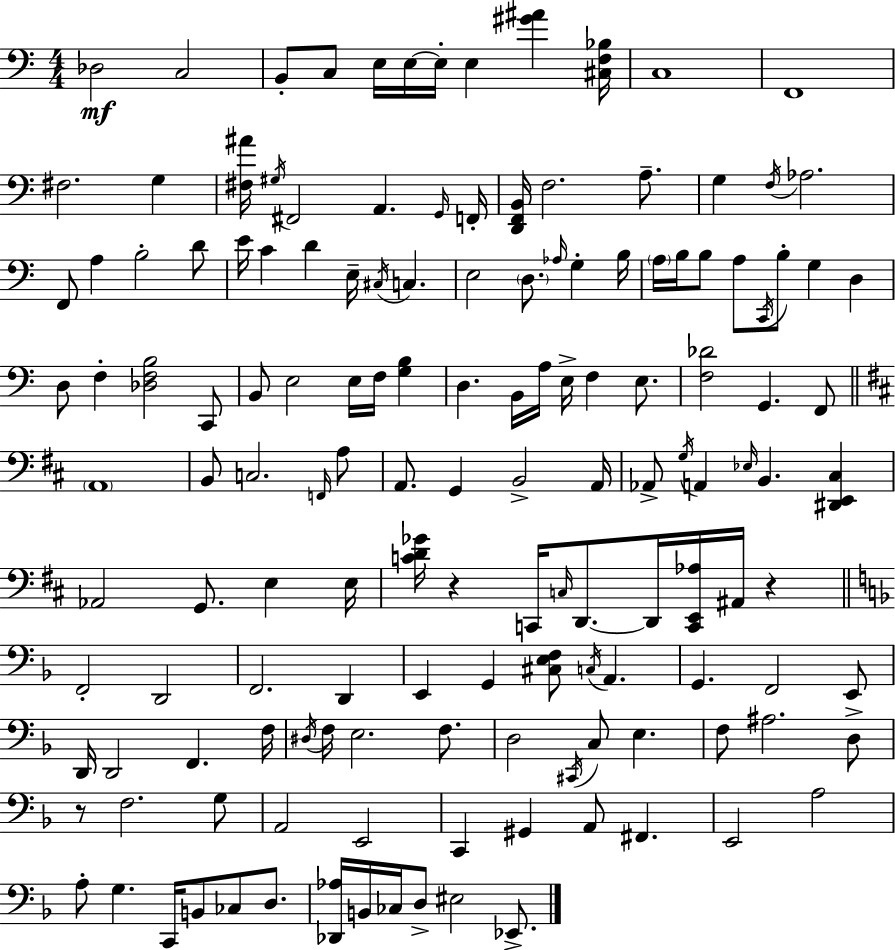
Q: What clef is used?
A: bass